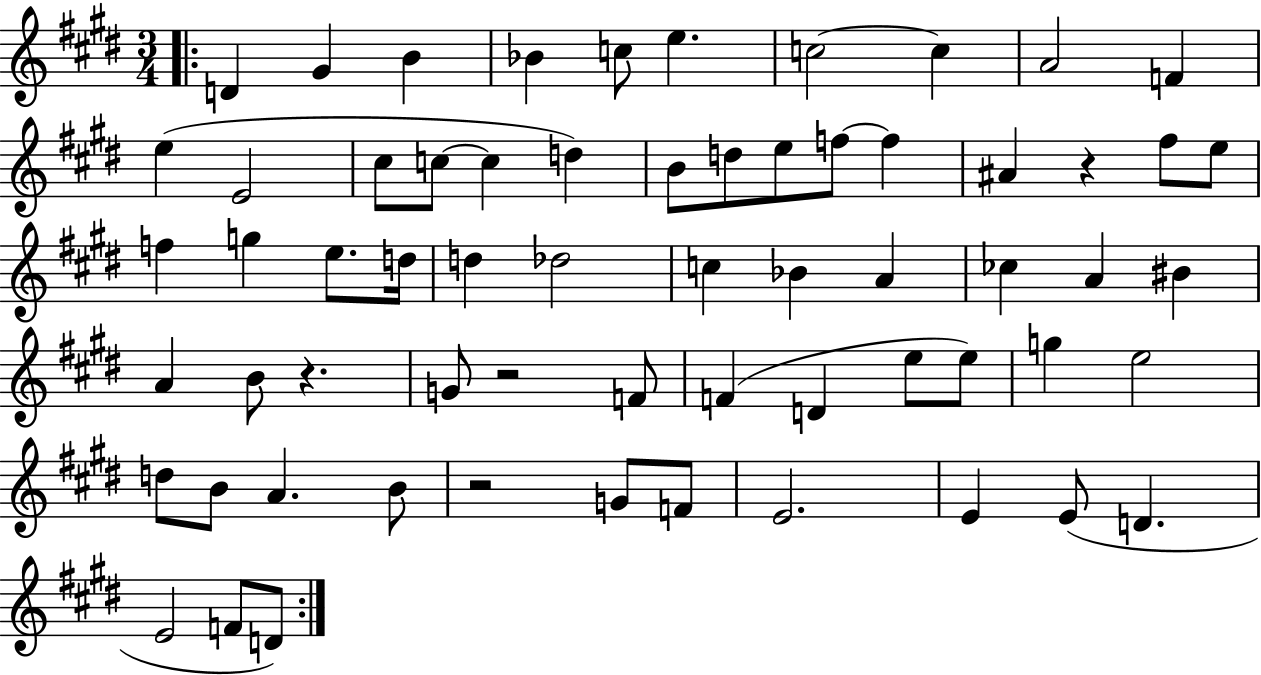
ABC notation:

X:1
T:
M:3/4
L:1/8
K:E
|: =D2 G2 B2 | _B2 =c e3 | =c4- =c2 | A4 =F2 |
(e2 E4 | c =c- =c2 =d2) | B =d e =f- =f2 | ^A2 z2 f e |
=f2 =g2 e3/2 =d/2 | =d2 _d4 | =c2 _B2 A2 | _c2 A2 ^B2 |
A2 B z3 | =G z4 =F | (=F2 =D2 e e) | =g2 e4 |
=d B A3 B | z4 =G =F | E6 | E2 (E =D3 |
E4 =F =D) :|